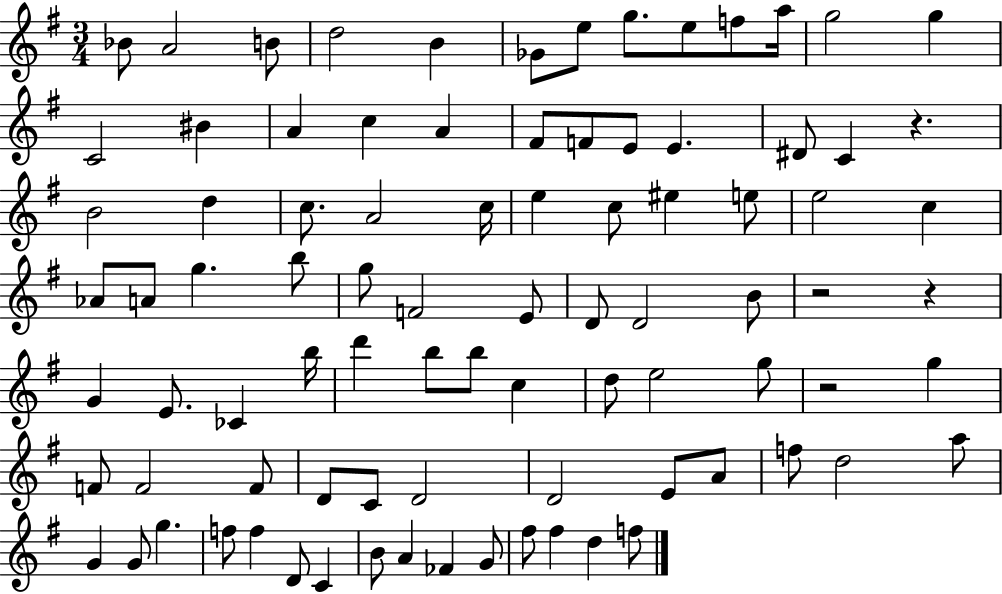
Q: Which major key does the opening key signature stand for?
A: G major